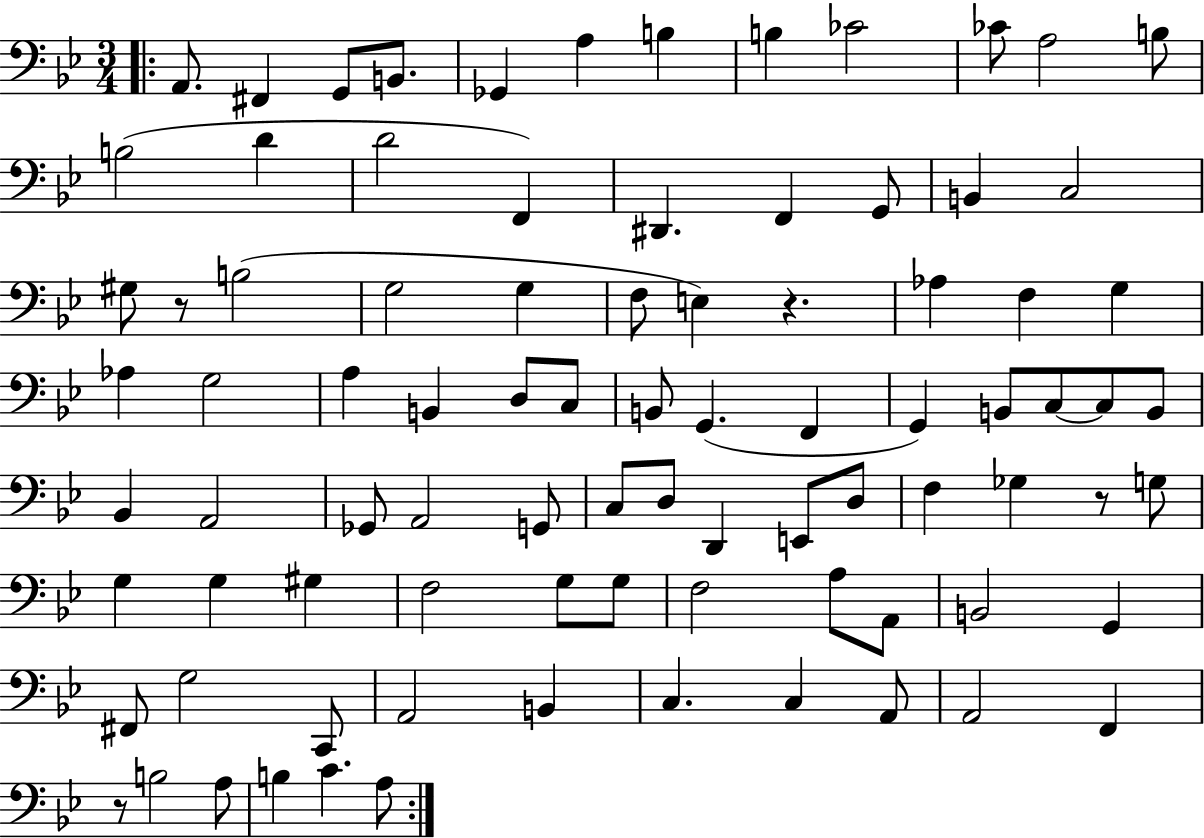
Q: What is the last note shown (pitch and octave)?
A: A3